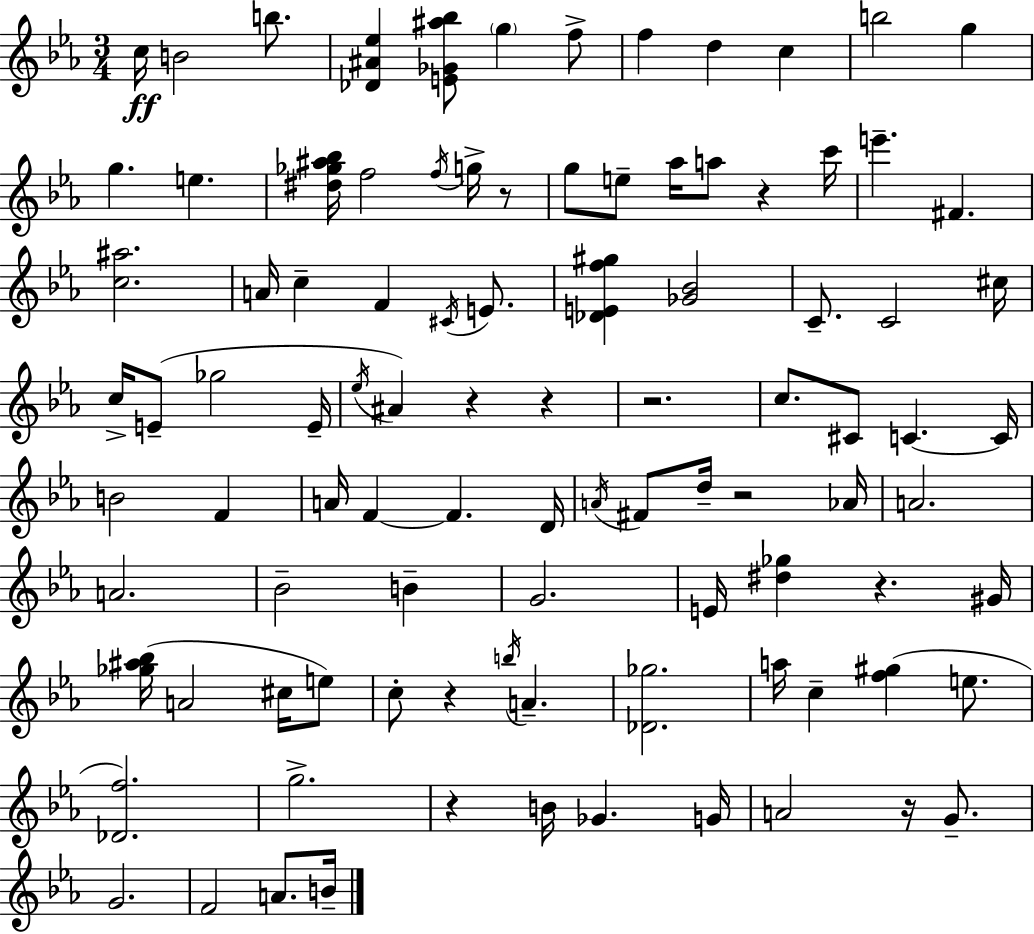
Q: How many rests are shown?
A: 10